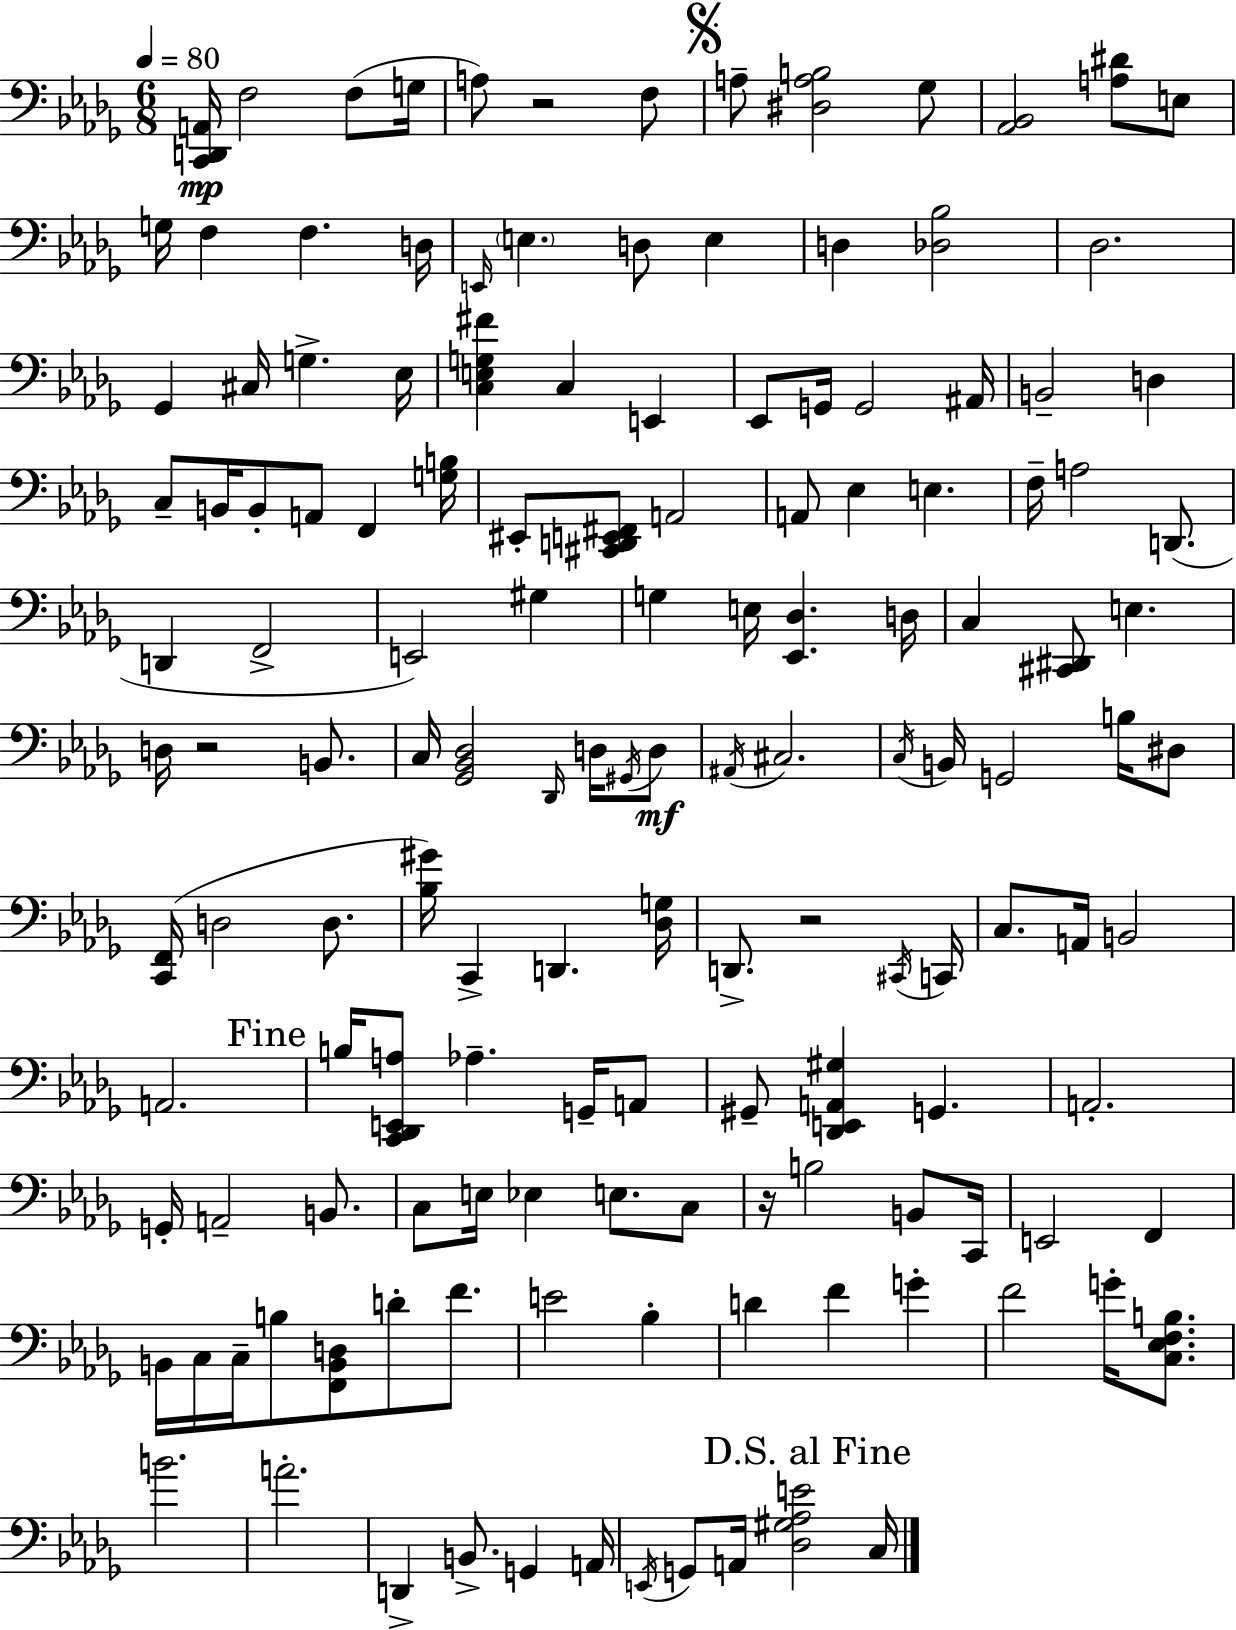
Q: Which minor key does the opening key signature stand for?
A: Bb minor